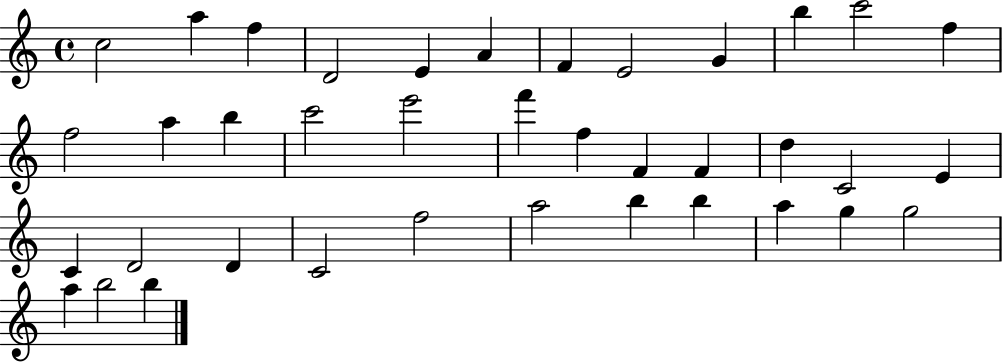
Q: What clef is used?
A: treble